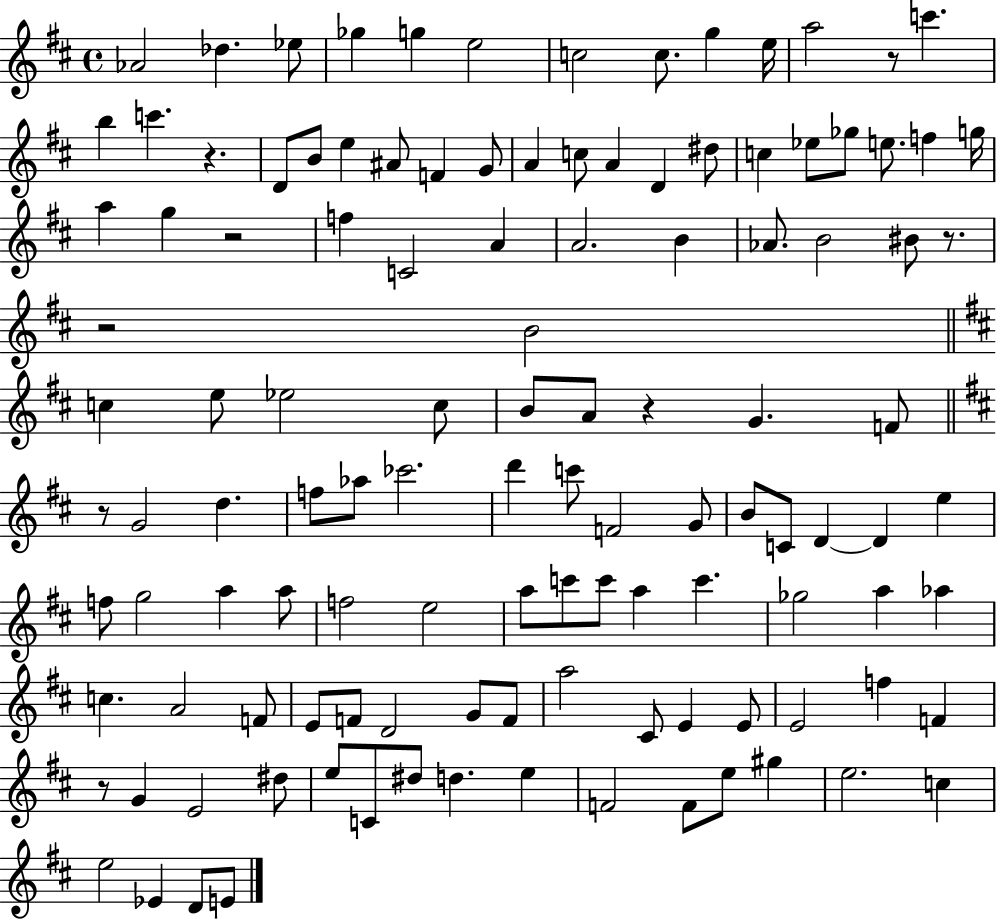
{
  \clef treble
  \time 4/4
  \defaultTimeSignature
  \key d \major
  aes'2 des''4. ees''8 | ges''4 g''4 e''2 | c''2 c''8. g''4 e''16 | a''2 r8 c'''4. | \break b''4 c'''4. r4. | d'8 b'8 e''4 ais'8 f'4 g'8 | a'4 c''8 a'4 d'4 dis''8 | c''4 ees''8 ges''8 e''8. f''4 g''16 | \break a''4 g''4 r2 | f''4 c'2 a'4 | a'2. b'4 | aes'8. b'2 bis'8 r8. | \break r2 b'2 | \bar "||" \break \key d \major c''4 e''8 ees''2 c''8 | b'8 a'8 r4 g'4. f'8 | \bar "||" \break \key b \minor r8 g'2 d''4. | f''8 aes''8 ces'''2. | d'''4 c'''8 f'2 g'8 | b'8 c'8 d'4~ d'4 e''4 | \break f''8 g''2 a''4 a''8 | f''2 e''2 | a''8 c'''8 c'''8 a''4 c'''4. | ges''2 a''4 aes''4 | \break c''4. a'2 f'8 | e'8 f'8 d'2 g'8 f'8 | a''2 cis'8 e'4 e'8 | e'2 f''4 f'4 | \break r8 g'4 e'2 dis''8 | e''8 c'8 dis''8 d''4. e''4 | f'2 f'8 e''8 gis''4 | e''2. c''4 | \break e''2 ees'4 d'8 e'8 | \bar "|."
}